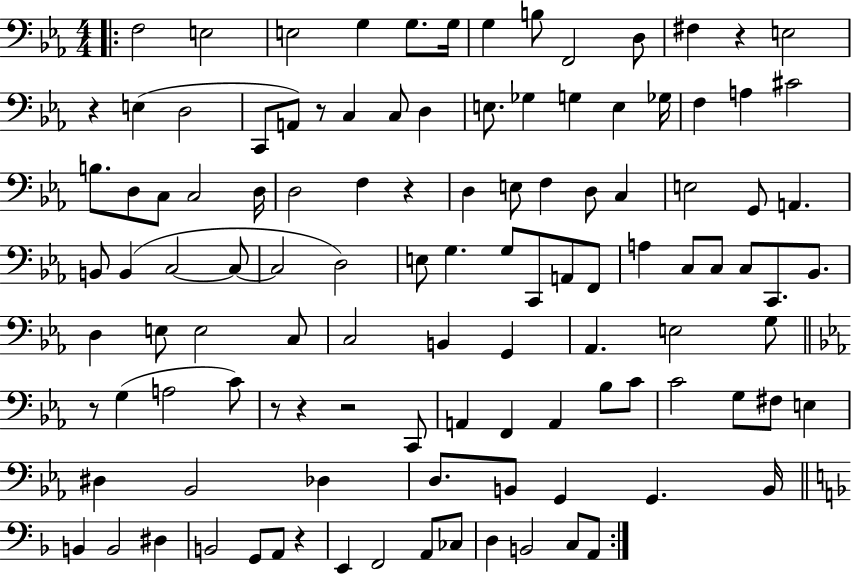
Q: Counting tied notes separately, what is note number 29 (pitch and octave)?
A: D3